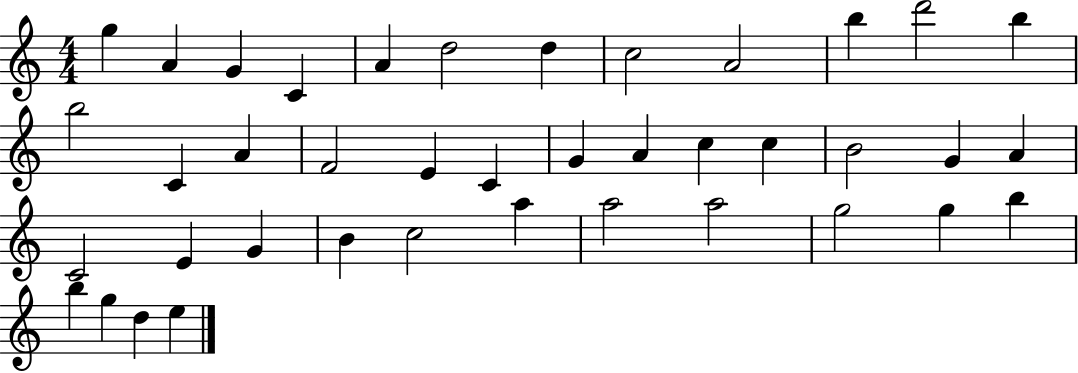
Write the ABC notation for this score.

X:1
T:
M:4/4
L:1/8
K:C
g2 A2 G2 C2 | A2 d4 d2 | c4 A4 | b2 d'4 b2 |
b4 C2 A2 | F4 E2 C2 | G2 A2 c2 c2 | B4 G2 A2 |
C4 E2 G2 | B2 c4 a2 | a4 a4 | g4 g2 b2 |
b2 g2 d2 e2 |]